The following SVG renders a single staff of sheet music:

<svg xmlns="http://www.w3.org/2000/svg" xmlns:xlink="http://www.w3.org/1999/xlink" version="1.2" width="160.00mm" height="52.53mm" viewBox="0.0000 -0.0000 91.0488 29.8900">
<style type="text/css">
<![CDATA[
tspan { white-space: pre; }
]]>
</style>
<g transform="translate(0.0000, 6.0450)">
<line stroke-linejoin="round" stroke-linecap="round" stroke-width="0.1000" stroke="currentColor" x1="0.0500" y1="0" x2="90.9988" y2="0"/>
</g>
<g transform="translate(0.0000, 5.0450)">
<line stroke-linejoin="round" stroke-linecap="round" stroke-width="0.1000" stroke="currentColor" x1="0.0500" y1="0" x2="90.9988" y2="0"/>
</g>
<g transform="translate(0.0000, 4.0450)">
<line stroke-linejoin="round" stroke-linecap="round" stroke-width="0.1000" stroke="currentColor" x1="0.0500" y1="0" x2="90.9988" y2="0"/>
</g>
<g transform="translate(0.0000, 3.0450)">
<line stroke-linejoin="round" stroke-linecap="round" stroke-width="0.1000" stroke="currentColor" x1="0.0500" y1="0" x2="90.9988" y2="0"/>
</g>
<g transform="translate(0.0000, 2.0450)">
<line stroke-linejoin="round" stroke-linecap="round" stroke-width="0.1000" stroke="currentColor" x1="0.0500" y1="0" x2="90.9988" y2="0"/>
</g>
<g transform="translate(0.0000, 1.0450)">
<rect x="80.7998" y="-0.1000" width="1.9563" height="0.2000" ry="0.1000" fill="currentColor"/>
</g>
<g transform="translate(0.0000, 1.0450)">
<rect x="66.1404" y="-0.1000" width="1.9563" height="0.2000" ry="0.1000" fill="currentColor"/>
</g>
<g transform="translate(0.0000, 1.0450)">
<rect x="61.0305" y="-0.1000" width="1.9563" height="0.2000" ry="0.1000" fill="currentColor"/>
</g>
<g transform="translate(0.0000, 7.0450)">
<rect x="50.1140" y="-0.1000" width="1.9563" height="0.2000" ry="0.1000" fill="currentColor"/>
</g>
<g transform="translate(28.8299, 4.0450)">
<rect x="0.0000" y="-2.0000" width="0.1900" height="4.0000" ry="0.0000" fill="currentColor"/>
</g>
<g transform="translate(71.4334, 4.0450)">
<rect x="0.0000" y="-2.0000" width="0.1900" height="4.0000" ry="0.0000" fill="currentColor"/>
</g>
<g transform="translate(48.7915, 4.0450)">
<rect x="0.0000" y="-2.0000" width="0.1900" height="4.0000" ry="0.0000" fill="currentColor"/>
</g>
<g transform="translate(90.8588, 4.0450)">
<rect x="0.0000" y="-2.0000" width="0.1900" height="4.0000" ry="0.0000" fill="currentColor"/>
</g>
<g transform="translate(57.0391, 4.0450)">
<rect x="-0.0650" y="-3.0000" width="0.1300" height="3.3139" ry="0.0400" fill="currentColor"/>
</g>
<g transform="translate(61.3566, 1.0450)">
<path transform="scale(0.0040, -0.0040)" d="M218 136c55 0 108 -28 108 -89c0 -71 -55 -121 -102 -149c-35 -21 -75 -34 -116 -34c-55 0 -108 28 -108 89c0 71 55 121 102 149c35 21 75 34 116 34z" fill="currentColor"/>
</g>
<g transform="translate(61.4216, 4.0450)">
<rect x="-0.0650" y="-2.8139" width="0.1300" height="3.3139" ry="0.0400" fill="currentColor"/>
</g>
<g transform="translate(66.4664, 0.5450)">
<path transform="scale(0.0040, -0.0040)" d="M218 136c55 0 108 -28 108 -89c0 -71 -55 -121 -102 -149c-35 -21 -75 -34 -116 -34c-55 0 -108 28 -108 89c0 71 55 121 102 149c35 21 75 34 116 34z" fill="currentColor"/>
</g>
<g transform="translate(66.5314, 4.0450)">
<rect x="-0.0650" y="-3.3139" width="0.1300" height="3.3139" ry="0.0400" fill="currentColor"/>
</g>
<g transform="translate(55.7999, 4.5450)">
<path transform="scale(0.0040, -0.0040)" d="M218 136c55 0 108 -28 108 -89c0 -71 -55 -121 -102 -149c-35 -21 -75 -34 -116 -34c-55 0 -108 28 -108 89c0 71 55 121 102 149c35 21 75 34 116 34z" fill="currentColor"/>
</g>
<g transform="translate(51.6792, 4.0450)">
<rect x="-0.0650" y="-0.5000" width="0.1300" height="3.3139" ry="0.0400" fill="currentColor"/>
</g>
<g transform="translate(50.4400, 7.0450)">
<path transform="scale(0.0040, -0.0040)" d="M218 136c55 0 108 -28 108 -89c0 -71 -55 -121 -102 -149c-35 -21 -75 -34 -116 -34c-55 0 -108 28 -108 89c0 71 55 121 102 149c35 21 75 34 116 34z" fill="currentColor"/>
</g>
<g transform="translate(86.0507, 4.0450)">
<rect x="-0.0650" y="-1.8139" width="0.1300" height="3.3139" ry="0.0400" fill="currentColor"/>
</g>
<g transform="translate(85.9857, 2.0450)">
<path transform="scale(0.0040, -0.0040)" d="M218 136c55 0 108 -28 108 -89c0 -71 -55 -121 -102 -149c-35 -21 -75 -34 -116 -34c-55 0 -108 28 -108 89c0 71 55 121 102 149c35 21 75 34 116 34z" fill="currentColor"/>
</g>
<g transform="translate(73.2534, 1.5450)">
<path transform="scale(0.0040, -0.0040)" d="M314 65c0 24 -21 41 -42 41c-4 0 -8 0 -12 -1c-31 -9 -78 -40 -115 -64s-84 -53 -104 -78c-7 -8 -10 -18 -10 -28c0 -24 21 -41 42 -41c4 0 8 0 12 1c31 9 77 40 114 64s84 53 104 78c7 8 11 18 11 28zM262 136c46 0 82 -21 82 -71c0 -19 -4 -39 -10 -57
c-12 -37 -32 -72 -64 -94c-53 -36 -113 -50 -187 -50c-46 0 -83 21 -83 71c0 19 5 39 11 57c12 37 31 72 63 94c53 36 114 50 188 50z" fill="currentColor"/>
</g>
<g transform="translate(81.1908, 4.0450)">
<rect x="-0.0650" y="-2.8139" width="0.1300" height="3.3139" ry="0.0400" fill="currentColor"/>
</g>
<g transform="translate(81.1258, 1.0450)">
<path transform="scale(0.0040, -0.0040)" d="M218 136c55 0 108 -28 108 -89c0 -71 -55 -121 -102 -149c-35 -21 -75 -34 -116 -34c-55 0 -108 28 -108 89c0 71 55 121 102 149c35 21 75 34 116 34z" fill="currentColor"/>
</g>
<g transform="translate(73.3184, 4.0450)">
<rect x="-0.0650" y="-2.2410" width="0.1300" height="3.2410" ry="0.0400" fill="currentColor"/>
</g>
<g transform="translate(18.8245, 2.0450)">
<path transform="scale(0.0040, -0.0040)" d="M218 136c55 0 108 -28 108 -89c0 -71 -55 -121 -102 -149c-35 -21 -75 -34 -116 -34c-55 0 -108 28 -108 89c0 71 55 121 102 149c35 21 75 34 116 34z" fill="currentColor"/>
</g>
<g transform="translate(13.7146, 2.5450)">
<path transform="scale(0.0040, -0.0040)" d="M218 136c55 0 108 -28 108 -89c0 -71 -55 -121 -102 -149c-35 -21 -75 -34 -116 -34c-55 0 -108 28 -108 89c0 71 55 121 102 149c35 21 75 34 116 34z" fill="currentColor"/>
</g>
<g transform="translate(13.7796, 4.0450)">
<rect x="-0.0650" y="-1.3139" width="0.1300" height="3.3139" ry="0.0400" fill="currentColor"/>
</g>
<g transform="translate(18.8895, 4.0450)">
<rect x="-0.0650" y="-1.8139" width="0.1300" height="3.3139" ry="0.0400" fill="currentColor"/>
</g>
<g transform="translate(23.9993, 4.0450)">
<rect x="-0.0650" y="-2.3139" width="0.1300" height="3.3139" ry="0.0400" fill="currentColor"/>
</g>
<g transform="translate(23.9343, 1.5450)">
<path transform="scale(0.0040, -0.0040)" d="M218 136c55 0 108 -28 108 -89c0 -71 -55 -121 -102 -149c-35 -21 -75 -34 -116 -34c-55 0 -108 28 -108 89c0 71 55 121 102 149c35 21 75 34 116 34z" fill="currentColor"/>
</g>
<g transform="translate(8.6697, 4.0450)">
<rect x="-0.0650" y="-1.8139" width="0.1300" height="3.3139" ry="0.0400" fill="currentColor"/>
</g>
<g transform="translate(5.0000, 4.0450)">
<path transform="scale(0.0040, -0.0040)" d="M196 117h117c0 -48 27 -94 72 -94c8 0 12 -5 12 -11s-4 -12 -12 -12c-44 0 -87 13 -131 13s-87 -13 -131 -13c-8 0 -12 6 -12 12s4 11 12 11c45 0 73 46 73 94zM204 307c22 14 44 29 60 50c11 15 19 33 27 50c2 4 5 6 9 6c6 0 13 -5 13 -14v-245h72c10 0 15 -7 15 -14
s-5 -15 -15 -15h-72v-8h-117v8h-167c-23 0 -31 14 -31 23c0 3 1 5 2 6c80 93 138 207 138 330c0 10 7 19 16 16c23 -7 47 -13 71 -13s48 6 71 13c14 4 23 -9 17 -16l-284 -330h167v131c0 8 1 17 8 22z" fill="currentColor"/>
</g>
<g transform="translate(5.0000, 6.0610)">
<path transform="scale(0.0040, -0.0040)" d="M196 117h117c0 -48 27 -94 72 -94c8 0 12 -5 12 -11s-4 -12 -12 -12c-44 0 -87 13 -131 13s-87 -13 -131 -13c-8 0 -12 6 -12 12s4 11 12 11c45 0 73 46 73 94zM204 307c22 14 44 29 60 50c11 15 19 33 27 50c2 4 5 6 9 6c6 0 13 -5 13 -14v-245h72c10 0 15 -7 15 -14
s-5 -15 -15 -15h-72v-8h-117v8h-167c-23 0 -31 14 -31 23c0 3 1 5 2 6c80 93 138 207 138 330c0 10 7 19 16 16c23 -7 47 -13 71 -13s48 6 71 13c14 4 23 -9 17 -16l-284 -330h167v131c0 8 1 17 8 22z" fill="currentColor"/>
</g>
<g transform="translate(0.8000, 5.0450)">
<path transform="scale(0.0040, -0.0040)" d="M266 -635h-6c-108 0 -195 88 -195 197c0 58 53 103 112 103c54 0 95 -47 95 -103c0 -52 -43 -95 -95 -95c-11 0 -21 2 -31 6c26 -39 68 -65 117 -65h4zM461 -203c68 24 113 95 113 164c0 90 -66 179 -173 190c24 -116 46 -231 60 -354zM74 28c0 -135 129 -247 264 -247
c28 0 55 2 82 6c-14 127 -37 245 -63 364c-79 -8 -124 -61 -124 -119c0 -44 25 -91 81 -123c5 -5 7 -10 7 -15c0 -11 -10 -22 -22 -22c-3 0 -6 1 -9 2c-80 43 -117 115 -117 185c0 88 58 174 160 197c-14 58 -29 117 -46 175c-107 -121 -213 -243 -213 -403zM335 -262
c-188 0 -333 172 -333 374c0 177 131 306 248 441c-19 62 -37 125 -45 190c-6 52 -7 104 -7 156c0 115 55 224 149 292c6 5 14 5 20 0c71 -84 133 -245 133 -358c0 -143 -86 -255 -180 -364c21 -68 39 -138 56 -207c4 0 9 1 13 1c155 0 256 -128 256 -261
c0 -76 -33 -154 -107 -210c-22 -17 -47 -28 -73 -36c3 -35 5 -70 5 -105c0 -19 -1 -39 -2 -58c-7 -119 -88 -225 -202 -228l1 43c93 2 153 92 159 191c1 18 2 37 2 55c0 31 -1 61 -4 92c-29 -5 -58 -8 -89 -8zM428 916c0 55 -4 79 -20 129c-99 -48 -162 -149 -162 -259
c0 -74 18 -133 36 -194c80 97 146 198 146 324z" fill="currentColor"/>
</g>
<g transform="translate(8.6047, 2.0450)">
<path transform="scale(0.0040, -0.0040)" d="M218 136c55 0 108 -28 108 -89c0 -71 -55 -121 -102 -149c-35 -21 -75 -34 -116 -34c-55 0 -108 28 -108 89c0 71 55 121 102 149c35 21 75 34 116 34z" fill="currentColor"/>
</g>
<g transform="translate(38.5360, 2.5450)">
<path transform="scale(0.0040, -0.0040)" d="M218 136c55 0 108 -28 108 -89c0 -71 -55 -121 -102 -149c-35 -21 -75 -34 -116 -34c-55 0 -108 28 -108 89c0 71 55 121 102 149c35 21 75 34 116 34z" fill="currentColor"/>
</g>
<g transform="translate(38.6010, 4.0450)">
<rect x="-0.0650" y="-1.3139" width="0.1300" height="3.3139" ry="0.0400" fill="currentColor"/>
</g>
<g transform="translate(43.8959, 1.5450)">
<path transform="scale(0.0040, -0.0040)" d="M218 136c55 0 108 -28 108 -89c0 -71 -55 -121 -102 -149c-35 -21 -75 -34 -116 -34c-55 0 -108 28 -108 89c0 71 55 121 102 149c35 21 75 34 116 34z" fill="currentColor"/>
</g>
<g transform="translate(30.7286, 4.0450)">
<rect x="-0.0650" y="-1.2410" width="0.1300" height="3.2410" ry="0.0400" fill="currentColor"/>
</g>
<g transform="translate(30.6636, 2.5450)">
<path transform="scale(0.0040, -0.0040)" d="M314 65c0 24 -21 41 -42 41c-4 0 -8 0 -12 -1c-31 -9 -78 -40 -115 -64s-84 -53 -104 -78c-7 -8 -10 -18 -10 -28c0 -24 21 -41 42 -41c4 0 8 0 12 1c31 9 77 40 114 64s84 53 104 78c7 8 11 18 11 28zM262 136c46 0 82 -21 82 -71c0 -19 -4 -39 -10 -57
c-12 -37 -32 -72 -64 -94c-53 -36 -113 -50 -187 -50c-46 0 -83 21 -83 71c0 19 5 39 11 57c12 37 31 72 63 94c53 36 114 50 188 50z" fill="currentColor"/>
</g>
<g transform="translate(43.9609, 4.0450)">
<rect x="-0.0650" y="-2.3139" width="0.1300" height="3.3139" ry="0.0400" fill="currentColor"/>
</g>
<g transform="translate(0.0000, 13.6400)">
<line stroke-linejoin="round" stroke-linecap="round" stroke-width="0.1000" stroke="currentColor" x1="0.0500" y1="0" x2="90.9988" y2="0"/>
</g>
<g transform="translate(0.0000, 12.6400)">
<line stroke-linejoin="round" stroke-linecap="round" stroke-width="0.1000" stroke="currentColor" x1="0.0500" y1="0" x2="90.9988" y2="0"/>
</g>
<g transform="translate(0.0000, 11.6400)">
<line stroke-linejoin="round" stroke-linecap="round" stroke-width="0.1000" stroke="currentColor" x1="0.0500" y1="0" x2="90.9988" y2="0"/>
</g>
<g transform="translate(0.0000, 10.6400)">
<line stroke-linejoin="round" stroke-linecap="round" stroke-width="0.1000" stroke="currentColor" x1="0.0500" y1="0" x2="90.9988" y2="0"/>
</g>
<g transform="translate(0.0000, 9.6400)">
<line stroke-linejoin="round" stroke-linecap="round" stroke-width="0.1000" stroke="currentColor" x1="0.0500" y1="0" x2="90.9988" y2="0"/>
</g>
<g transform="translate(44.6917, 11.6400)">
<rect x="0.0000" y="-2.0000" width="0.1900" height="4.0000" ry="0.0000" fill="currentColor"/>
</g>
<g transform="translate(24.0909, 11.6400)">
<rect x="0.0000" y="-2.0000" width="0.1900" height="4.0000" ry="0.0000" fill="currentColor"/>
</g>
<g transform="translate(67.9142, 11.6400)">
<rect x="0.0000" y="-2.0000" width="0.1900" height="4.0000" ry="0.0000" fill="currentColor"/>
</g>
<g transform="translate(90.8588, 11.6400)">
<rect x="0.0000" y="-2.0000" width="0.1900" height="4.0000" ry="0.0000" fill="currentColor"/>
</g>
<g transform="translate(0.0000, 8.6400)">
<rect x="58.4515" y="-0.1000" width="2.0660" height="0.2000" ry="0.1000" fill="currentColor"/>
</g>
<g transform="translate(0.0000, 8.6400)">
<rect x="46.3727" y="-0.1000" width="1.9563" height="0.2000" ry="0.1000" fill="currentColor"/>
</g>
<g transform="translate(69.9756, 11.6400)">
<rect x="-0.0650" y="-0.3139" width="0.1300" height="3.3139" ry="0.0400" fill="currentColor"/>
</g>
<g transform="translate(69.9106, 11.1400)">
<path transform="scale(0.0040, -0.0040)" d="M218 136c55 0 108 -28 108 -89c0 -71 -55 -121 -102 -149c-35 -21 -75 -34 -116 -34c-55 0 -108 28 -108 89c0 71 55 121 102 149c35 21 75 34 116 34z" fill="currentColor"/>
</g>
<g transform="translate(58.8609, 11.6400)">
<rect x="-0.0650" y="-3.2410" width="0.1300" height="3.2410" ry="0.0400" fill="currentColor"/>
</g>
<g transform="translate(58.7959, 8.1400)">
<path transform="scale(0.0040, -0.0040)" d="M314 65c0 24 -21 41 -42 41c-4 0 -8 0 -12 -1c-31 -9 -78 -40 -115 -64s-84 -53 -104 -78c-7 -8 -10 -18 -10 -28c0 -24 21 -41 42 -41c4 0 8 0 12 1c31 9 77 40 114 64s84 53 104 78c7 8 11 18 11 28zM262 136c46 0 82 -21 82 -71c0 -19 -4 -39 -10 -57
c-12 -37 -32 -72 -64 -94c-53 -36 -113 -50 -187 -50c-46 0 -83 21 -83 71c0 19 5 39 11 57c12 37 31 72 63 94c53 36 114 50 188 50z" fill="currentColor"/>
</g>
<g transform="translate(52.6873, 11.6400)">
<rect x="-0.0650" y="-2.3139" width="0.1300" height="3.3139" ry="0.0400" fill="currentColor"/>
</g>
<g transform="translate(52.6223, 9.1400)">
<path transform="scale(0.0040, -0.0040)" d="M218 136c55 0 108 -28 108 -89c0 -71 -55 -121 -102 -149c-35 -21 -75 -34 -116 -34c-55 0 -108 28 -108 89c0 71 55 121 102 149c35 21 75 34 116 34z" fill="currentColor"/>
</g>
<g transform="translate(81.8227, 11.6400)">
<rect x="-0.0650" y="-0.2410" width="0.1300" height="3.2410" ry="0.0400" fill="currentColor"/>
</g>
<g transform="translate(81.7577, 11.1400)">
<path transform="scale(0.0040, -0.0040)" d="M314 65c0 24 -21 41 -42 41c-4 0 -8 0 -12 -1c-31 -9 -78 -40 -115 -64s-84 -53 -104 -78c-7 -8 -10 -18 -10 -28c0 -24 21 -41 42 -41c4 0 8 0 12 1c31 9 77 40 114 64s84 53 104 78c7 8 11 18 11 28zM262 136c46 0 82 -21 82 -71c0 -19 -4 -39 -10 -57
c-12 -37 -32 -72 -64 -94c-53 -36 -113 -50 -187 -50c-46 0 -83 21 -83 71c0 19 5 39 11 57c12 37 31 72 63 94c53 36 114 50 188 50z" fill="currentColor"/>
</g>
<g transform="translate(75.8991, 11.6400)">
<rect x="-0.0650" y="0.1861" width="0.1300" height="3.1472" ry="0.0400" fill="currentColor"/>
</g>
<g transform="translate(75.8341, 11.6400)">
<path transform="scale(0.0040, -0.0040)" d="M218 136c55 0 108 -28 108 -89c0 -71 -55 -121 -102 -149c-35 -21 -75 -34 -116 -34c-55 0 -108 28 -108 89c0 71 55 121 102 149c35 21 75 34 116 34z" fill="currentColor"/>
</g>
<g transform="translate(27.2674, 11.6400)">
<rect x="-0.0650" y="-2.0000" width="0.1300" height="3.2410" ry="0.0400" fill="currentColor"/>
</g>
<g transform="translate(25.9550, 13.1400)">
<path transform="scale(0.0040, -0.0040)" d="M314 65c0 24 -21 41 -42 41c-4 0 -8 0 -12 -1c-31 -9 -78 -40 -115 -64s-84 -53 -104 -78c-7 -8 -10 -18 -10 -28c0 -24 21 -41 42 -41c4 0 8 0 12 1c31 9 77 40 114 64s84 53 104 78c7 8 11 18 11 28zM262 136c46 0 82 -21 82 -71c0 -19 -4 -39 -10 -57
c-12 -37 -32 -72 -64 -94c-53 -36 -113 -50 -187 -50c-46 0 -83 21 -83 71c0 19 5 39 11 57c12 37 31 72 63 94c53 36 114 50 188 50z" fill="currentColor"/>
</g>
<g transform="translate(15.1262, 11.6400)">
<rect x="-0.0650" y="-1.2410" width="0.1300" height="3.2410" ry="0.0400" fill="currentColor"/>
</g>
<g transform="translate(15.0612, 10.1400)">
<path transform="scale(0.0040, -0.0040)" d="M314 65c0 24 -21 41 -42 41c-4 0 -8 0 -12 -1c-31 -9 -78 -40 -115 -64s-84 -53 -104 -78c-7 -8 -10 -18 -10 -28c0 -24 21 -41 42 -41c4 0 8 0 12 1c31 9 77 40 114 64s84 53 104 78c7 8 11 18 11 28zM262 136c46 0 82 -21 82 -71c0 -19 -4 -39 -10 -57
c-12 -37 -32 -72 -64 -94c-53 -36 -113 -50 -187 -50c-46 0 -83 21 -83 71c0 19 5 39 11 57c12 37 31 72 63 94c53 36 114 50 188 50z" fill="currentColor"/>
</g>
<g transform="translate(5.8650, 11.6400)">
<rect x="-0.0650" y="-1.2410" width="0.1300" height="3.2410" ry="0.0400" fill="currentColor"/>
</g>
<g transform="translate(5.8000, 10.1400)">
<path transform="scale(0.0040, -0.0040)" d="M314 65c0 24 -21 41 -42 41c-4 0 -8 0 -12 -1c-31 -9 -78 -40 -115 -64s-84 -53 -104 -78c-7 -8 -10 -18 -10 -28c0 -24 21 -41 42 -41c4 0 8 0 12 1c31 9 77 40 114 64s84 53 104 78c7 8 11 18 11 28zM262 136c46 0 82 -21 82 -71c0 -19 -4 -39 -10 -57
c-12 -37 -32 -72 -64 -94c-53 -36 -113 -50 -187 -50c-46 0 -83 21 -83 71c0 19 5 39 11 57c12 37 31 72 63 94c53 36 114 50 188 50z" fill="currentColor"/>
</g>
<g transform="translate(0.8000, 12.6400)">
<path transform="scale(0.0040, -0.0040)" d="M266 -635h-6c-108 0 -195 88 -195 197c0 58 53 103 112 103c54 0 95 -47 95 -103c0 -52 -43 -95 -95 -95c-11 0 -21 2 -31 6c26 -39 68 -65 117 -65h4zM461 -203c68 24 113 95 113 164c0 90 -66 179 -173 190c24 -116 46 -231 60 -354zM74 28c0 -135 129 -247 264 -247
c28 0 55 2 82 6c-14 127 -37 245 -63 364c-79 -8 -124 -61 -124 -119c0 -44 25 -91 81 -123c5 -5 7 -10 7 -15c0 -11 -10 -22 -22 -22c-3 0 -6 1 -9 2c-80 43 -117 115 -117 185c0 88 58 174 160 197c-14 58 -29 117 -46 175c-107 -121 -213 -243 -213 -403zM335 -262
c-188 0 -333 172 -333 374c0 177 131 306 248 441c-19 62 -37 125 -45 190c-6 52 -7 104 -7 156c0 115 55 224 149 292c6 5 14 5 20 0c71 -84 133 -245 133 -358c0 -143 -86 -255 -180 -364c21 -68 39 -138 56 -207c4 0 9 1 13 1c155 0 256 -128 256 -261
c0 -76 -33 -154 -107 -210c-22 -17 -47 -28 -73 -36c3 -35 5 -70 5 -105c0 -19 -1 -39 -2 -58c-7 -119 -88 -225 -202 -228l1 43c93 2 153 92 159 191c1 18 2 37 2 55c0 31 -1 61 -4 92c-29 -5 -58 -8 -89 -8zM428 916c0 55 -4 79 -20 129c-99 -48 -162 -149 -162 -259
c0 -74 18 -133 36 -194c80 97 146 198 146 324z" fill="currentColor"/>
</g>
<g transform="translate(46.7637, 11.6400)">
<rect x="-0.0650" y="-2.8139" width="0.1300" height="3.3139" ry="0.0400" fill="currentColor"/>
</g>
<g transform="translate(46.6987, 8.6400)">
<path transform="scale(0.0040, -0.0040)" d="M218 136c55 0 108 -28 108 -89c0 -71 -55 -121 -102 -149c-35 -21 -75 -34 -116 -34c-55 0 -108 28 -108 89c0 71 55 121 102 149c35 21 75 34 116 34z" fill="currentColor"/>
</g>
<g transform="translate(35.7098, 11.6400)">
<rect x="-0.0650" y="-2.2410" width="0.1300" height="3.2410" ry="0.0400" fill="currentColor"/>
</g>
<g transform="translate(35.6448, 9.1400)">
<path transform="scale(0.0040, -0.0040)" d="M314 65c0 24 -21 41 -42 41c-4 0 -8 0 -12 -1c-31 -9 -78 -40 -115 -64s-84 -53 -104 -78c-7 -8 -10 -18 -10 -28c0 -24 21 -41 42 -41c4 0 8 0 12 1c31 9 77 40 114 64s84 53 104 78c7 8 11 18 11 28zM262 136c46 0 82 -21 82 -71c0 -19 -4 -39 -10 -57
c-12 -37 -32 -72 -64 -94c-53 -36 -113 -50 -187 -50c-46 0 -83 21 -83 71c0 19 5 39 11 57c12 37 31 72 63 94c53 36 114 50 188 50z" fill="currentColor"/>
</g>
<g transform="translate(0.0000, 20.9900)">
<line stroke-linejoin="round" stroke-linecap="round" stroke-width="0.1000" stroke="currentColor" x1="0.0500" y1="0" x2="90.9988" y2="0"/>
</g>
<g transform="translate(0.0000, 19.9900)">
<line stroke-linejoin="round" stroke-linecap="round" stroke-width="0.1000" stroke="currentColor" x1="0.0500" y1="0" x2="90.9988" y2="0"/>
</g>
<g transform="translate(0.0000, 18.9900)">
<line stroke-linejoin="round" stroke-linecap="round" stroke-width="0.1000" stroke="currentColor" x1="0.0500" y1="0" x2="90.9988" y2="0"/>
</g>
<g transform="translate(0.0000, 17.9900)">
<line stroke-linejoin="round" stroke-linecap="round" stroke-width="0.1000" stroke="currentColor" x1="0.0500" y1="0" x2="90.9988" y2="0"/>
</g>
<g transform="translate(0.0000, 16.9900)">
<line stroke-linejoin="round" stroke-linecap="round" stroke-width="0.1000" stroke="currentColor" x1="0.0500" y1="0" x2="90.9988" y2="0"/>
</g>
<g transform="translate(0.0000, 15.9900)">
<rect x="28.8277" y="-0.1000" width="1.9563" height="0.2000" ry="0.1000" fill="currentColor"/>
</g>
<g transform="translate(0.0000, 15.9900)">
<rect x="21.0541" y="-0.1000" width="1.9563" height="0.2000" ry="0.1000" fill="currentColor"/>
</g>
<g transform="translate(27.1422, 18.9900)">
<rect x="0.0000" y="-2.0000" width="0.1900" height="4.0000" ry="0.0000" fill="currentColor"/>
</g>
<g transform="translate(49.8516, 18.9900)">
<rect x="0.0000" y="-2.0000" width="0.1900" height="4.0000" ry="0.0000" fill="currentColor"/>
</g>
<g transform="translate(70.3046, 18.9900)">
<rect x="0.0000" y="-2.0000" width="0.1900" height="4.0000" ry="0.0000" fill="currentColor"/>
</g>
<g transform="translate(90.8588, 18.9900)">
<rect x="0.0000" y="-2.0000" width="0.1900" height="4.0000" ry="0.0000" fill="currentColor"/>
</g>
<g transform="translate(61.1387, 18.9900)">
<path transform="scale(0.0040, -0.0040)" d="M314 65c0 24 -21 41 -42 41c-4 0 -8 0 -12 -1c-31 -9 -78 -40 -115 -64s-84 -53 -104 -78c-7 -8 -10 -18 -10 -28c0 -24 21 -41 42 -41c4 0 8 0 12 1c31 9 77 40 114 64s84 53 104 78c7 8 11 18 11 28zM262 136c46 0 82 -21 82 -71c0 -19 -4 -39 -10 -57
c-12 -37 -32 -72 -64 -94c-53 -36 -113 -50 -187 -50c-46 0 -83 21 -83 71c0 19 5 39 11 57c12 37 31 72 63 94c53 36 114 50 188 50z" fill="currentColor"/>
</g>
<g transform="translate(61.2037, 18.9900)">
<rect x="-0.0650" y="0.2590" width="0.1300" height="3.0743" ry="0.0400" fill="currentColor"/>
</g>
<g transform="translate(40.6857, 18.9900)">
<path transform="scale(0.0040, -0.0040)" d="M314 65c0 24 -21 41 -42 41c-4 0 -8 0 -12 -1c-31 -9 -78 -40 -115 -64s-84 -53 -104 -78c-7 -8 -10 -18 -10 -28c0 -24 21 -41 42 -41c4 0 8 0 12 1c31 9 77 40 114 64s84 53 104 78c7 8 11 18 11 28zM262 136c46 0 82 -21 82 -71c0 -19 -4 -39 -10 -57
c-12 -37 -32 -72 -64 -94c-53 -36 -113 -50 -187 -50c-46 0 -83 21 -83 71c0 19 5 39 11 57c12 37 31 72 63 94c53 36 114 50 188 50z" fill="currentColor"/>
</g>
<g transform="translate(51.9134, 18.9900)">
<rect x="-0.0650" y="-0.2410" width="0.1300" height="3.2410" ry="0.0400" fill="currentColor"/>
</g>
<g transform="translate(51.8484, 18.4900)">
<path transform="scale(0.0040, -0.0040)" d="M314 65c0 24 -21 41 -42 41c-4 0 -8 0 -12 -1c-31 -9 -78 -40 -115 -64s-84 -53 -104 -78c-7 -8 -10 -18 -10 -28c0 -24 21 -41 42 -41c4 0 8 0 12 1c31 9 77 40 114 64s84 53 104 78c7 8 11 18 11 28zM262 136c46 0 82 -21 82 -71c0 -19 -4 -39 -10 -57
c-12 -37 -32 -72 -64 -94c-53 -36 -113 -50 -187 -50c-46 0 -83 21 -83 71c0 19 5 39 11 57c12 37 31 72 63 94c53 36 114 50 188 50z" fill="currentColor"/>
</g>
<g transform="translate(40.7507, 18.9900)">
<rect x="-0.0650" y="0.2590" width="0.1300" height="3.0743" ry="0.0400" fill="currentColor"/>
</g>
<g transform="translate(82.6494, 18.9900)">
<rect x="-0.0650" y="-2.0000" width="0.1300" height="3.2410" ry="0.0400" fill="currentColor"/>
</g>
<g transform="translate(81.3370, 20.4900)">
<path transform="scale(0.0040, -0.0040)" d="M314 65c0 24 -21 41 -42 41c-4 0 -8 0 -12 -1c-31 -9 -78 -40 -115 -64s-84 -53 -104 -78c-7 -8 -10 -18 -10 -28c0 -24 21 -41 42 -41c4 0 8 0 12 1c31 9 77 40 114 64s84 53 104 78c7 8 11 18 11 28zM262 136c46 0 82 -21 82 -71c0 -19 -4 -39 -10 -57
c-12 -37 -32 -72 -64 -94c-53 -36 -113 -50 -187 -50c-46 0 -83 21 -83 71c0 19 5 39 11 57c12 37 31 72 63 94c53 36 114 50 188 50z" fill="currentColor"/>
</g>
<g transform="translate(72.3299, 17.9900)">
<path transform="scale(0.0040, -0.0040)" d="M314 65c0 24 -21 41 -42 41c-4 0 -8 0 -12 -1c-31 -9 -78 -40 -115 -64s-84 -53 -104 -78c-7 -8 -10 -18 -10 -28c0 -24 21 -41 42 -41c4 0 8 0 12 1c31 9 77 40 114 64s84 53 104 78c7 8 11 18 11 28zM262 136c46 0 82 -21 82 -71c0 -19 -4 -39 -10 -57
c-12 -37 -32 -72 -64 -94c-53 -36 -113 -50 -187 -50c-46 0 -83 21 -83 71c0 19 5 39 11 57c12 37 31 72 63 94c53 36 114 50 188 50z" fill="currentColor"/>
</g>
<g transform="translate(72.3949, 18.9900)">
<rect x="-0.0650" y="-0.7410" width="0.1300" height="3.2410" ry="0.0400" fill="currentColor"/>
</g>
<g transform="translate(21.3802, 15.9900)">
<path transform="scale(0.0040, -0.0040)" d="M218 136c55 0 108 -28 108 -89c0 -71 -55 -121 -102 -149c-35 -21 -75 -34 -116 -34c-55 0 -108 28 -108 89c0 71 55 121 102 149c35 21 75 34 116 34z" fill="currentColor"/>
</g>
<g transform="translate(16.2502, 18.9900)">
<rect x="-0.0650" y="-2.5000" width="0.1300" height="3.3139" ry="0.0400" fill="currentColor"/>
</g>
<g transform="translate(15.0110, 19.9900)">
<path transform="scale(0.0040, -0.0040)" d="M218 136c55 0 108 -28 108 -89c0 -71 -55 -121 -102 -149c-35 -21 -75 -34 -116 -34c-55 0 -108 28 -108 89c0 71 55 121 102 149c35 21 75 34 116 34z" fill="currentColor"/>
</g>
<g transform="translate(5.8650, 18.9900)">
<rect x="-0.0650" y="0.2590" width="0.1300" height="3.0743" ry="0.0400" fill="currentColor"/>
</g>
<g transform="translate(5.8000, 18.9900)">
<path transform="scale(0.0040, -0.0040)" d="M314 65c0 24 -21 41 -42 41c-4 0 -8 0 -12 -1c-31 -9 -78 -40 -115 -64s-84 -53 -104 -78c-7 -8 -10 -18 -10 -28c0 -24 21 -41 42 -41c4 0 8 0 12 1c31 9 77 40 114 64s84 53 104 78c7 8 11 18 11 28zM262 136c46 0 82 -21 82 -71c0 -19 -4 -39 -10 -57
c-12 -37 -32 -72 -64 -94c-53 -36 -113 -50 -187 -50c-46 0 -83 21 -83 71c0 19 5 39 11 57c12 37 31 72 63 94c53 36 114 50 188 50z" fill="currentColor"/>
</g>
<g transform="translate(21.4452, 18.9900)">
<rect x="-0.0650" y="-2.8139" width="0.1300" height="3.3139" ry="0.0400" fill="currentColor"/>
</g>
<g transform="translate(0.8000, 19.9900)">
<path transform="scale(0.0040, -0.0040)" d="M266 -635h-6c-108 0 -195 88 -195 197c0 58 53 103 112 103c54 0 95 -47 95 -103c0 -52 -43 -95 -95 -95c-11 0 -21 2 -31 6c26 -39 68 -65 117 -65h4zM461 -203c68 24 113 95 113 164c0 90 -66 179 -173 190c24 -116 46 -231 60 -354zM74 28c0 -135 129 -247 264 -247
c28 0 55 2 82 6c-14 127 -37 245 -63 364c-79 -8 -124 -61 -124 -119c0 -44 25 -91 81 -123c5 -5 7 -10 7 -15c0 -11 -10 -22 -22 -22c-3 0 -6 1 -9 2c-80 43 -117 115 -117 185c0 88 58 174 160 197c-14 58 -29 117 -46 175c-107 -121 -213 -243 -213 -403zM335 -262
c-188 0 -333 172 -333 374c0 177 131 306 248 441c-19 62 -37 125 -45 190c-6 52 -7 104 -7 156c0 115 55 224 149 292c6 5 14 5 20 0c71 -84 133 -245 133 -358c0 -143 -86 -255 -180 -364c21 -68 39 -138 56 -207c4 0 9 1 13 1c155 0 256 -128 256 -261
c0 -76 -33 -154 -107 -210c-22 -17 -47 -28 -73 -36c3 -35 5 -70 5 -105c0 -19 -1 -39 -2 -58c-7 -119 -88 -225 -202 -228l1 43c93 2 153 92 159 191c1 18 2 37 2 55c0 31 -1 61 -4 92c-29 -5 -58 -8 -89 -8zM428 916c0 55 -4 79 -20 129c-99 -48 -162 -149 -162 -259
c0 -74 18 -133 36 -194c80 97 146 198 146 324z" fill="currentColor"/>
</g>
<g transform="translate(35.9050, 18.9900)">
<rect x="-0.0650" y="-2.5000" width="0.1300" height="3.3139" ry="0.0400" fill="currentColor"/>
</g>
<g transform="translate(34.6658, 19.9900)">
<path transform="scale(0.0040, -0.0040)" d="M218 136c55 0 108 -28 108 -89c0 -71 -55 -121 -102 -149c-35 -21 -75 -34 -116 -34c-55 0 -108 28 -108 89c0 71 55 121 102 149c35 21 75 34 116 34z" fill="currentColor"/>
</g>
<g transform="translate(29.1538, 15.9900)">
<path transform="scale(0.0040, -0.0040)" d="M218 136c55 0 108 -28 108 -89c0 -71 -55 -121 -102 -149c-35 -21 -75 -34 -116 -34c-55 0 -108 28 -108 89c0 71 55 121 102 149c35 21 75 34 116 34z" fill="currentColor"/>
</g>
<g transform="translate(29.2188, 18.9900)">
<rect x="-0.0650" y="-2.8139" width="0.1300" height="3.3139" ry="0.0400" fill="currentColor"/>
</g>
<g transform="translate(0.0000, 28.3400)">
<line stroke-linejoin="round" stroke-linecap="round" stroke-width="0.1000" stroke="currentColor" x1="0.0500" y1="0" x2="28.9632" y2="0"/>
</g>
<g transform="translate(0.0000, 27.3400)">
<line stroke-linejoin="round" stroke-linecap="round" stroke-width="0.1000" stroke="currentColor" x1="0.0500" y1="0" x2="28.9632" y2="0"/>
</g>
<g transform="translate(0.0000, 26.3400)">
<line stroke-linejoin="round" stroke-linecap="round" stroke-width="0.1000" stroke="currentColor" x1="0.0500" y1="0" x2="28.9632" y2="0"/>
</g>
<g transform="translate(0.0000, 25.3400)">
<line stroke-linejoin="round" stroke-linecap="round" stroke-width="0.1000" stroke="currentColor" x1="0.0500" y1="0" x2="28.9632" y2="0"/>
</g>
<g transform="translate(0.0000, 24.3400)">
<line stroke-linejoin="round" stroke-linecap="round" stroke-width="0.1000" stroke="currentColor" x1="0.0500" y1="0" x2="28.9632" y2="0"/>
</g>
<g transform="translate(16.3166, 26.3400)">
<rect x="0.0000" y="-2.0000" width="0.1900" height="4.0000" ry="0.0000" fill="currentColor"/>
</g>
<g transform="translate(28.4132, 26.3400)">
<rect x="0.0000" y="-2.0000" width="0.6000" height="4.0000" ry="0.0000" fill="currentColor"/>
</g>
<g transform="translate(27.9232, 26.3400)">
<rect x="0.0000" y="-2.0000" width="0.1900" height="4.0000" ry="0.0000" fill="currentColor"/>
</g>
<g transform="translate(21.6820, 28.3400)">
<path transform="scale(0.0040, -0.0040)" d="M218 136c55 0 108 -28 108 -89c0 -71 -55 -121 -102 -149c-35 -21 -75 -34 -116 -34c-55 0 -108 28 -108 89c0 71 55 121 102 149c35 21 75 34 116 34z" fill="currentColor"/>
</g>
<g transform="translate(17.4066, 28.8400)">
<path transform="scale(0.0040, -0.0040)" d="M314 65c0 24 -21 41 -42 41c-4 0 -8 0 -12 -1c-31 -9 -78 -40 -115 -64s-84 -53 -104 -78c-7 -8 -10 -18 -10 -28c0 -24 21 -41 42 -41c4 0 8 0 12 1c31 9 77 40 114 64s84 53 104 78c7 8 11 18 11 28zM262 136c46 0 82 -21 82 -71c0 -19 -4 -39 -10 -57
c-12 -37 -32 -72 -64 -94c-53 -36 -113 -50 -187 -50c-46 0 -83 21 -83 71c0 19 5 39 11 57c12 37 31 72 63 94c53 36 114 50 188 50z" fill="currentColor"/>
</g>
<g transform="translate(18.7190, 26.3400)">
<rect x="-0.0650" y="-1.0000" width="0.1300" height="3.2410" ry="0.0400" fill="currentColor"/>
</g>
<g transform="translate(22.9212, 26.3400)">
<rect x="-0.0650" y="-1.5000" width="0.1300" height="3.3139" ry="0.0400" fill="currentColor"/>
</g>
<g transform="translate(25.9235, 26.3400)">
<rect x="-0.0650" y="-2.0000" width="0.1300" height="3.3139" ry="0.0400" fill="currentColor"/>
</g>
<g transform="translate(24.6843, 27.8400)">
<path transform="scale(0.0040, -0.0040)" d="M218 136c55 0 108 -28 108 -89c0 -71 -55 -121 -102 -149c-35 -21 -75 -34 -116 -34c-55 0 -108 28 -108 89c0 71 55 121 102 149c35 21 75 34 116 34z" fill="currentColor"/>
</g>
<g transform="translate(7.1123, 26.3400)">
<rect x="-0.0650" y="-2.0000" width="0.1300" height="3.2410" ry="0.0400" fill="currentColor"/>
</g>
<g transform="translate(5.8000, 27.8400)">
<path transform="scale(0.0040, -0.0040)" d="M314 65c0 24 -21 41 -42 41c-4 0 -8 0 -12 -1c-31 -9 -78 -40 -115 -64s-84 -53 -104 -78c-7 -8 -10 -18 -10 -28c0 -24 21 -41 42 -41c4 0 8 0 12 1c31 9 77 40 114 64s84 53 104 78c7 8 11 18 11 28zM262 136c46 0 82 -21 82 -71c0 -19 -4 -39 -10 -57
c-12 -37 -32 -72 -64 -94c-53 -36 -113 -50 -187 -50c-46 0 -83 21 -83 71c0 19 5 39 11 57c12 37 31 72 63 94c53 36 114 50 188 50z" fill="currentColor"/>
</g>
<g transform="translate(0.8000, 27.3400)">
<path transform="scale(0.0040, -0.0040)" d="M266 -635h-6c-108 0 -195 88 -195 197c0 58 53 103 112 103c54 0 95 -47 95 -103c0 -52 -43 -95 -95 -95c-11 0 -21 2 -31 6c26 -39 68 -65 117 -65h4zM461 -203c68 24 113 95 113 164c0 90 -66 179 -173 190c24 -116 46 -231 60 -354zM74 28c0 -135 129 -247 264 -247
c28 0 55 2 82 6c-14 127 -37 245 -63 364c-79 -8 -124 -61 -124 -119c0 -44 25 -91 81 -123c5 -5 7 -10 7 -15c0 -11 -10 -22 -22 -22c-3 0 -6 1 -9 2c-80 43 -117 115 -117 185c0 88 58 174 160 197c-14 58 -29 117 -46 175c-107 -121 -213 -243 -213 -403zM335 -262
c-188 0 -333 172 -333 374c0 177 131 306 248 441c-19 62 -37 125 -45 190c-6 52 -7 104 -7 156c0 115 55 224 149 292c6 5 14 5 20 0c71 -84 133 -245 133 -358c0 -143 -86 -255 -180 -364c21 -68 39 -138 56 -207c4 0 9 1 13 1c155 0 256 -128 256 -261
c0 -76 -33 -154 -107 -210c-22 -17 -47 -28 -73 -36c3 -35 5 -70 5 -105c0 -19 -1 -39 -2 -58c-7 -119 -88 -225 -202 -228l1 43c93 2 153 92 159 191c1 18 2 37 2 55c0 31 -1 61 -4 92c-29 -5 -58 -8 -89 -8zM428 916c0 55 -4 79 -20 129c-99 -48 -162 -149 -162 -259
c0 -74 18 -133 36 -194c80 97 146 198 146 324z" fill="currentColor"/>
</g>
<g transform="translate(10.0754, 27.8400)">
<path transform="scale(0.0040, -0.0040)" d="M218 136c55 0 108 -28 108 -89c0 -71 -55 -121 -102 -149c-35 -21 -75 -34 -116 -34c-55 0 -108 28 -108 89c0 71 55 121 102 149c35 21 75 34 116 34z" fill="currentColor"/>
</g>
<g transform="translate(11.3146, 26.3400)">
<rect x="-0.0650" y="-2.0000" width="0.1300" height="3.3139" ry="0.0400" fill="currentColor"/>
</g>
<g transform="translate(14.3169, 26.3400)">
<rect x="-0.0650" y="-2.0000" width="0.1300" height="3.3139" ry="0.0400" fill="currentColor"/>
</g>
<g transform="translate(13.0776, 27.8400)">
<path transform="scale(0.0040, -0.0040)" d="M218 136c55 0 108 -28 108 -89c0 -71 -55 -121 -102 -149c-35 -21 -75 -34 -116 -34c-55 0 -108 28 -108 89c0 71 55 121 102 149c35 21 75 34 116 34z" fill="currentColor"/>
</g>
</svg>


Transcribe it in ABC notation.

X:1
T:
M:4/4
L:1/8
K:C
f2 e2 f2 g2 | e4 e2 g2 | C2 A2 a2 b2 | g4 a2 f2 |
e4 e4 | F4 g4 | a2 g2 b4 | c2 B2 c4 |
B4 G2 a2 | a2 G2 B4 | c4 B4 | d4 F4 |
F4 F2 F2 | D4 E2 F2 |]